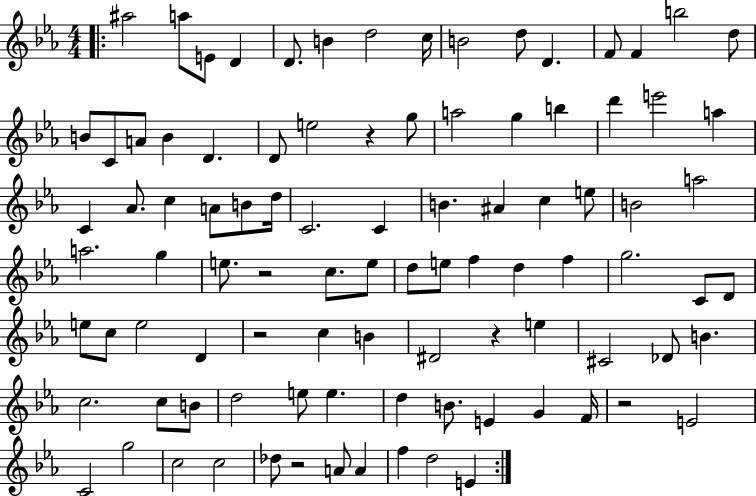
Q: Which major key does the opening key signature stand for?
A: Eb major